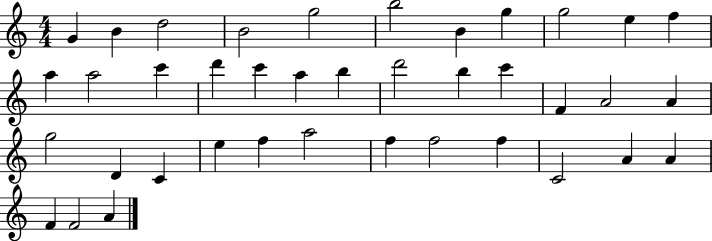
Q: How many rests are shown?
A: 0